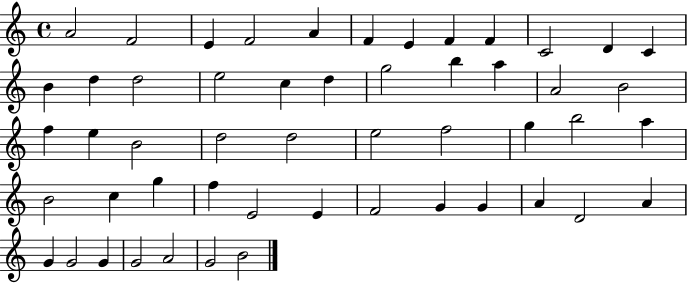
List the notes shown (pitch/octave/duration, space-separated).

A4/h F4/h E4/q F4/h A4/q F4/q E4/q F4/q F4/q C4/h D4/q C4/q B4/q D5/q D5/h E5/h C5/q D5/q G5/h B5/q A5/q A4/h B4/h F5/q E5/q B4/h D5/h D5/h E5/h F5/h G5/q B5/h A5/q B4/h C5/q G5/q F5/q E4/h E4/q F4/h G4/q G4/q A4/q D4/h A4/q G4/q G4/h G4/q G4/h A4/h G4/h B4/h